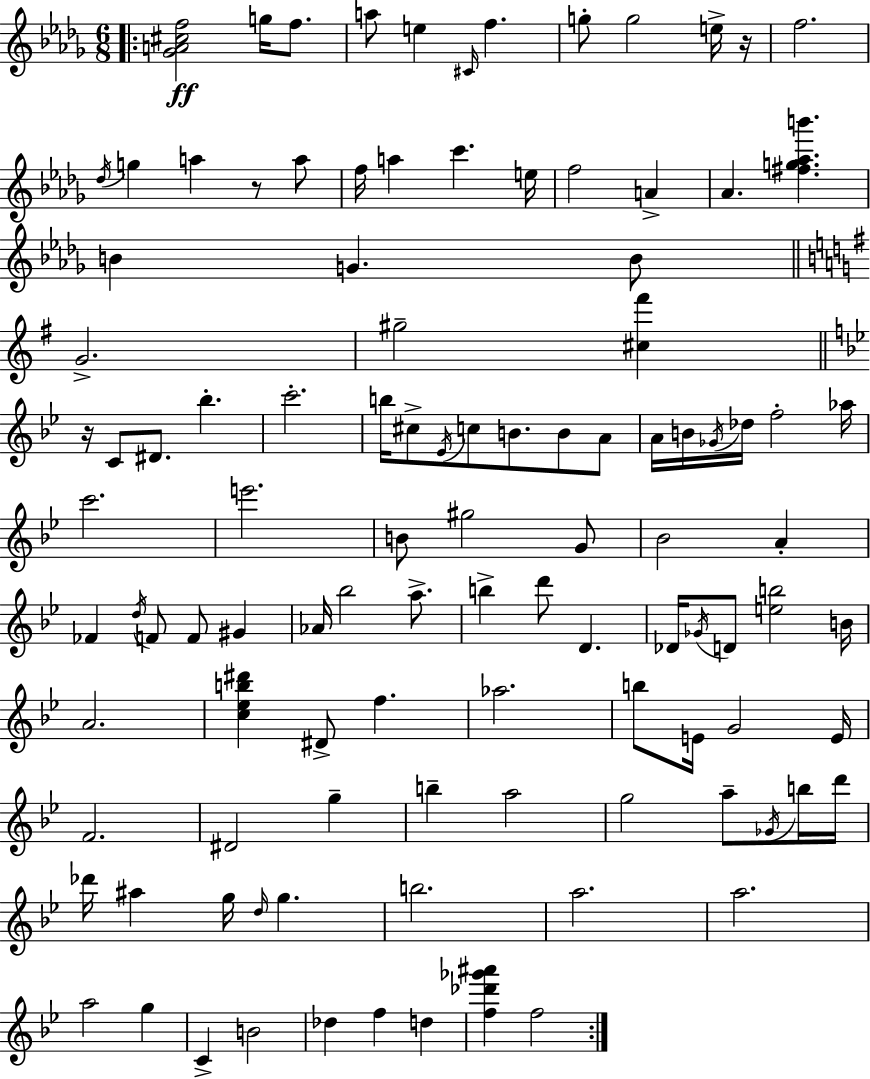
[Gb4,A4,C#5,F5]/h G5/s F5/e. A5/e E5/q {C#4/s} F5/q. G5/e G5/h E5/s R/s F5/h. {Db5/s} G5/q A5/q R/e A5/e F5/s A5/q C6/q. E5/s F5/h A4/q Ab4/q. [F#5,G5,Ab5,B6]/q. B4/q G4/q. B4/e G4/h. G#5/h [C#5,F#6]/q R/s C4/e D#4/e. Bb5/q. C6/h. B5/s C#5/e {Eb4/s} C5/e B4/e. B4/e A4/e A4/s B4/s {Gb4/s} Db5/s F5/h Ab5/s C6/h. E6/h. B4/e G#5/h G4/e Bb4/h A4/q Fb4/q {D5/s} F4/e F4/e G#4/q Ab4/s Bb5/h A5/e. B5/q D6/e D4/q. Db4/s {Gb4/s} D4/e [E5,B5]/h B4/s A4/h. [C5,Eb5,B5,D#6]/q D#4/e F5/q. Ab5/h. B5/e E4/s G4/h E4/s F4/h. D#4/h G5/q B5/q A5/h G5/h A5/e {Gb4/s} B5/s D6/s Db6/s A#5/q G5/s {D5/s} G5/q. B5/h. A5/h. A5/h. A5/h G5/q C4/q B4/h Db5/q F5/q D5/q [F5,Db6,Gb6,A#6]/q F5/h